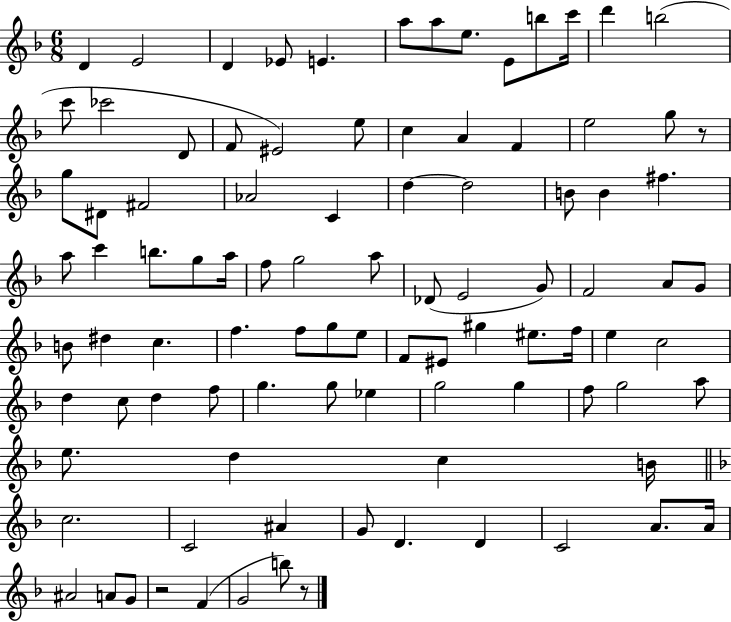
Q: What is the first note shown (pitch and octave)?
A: D4